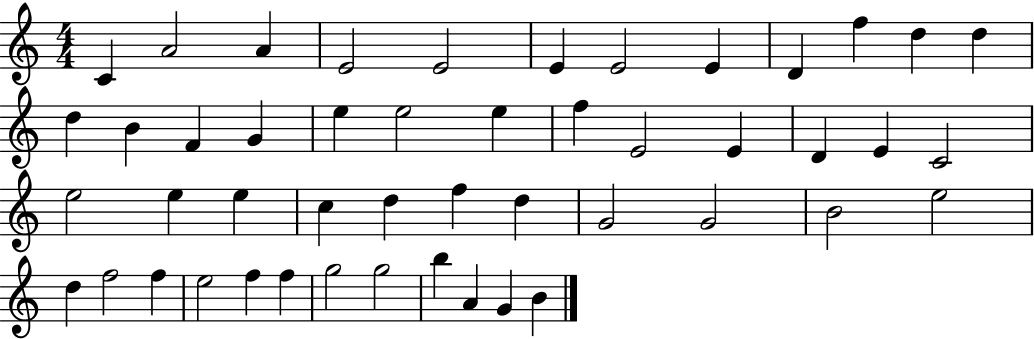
{
  \clef treble
  \numericTimeSignature
  \time 4/4
  \key c \major
  c'4 a'2 a'4 | e'2 e'2 | e'4 e'2 e'4 | d'4 f''4 d''4 d''4 | \break d''4 b'4 f'4 g'4 | e''4 e''2 e''4 | f''4 e'2 e'4 | d'4 e'4 c'2 | \break e''2 e''4 e''4 | c''4 d''4 f''4 d''4 | g'2 g'2 | b'2 e''2 | \break d''4 f''2 f''4 | e''2 f''4 f''4 | g''2 g''2 | b''4 a'4 g'4 b'4 | \break \bar "|."
}